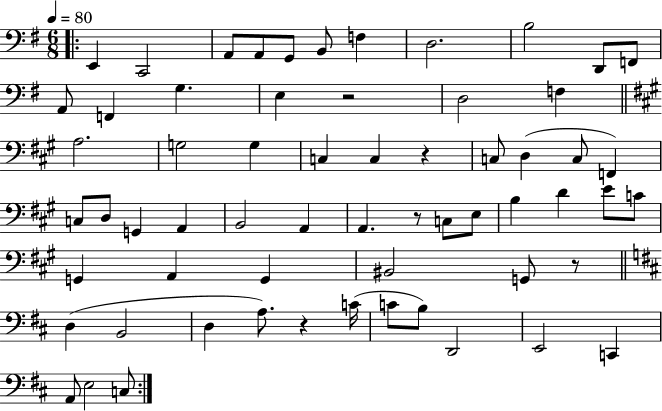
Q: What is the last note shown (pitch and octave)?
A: C3